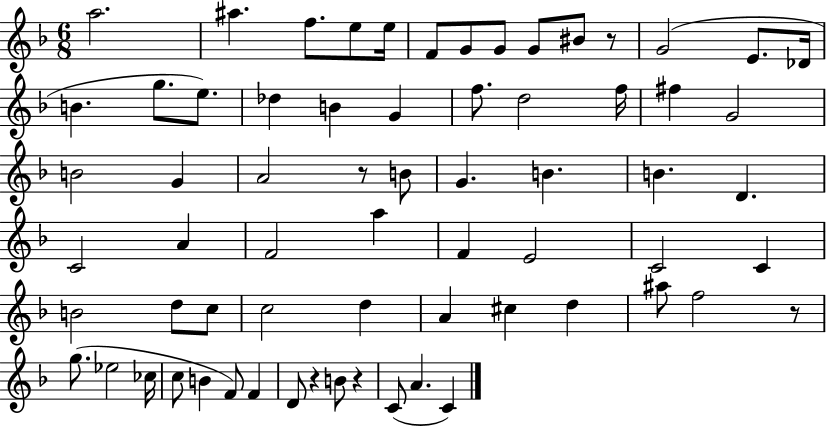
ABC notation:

X:1
T:
M:6/8
L:1/8
K:F
a6 | ^a3 f3/2 e e/2 | F G G G ^B z | (G4 E3/2 _D/2 |
=B3 g3/2 e3/2) | _d2 =B2 G2 | f3/2 d4 f/2 | ^f2 G4 |
=B4 G2 | A4 z =B | G3 =B3 | =B3 D3 |
C4 A2 | F4 a2 | F2 E4 | C4 C2 |
=B4 d c | c4 d2 | A2 ^c2 d2 | ^a f4 z |
(g3/2 _e4 _c/2 | c =B2 F) F2 | D z2 =B z2 | (C A3 C2) |]